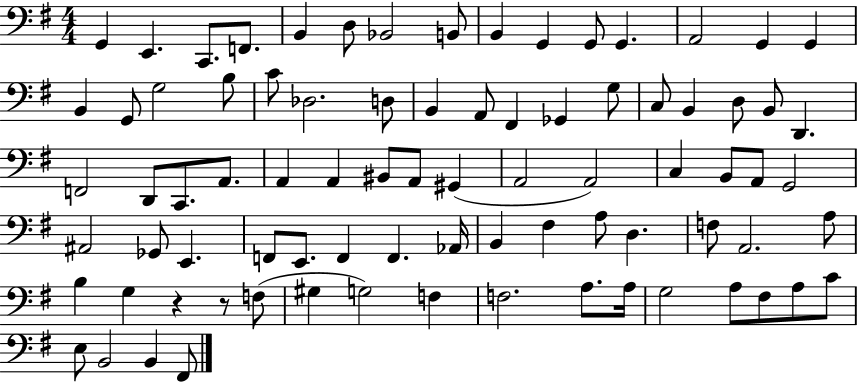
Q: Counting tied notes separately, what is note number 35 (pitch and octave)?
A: C2